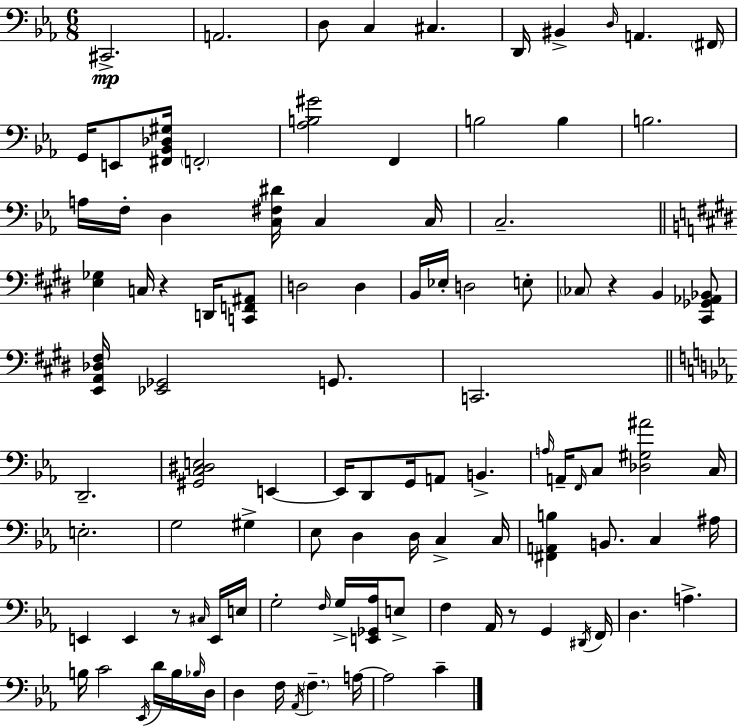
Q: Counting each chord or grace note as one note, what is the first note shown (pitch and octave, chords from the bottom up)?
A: C#2